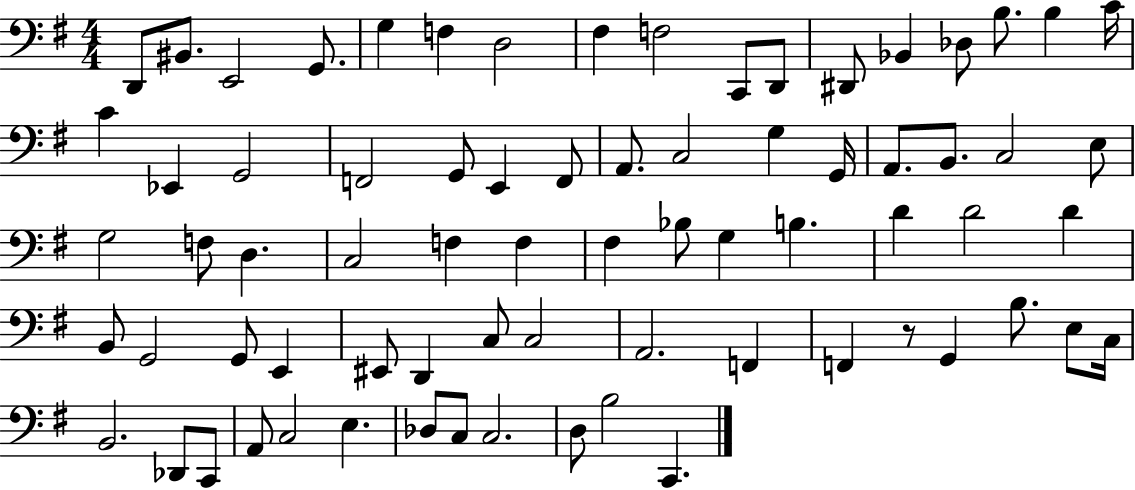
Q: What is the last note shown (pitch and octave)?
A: C2